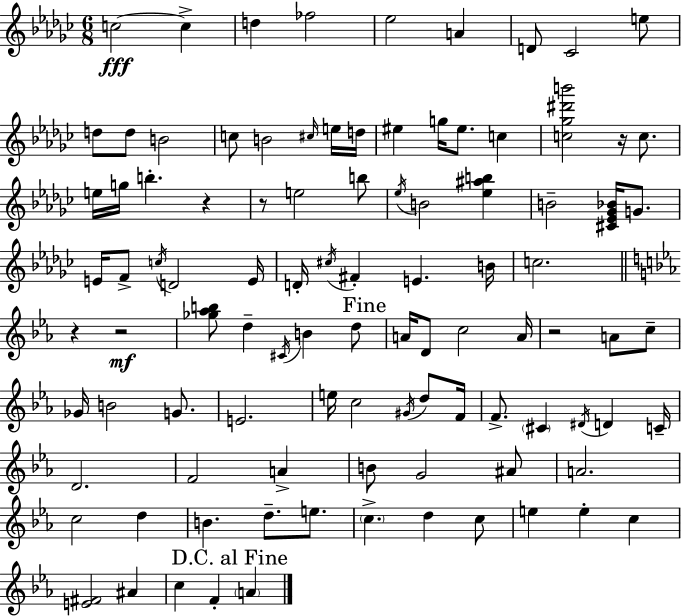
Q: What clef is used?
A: treble